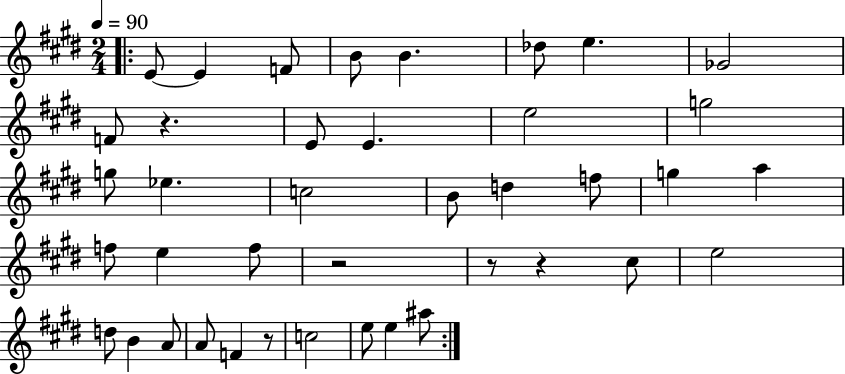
E4/e E4/q F4/e B4/e B4/q. Db5/e E5/q. Gb4/h F4/e R/q. E4/e E4/q. E5/h G5/h G5/e Eb5/q. C5/h B4/e D5/q F5/e G5/q A5/q F5/e E5/q F5/e R/h R/e R/q C#5/e E5/h D5/e B4/q A4/e A4/e F4/q R/e C5/h E5/e E5/q A#5/e